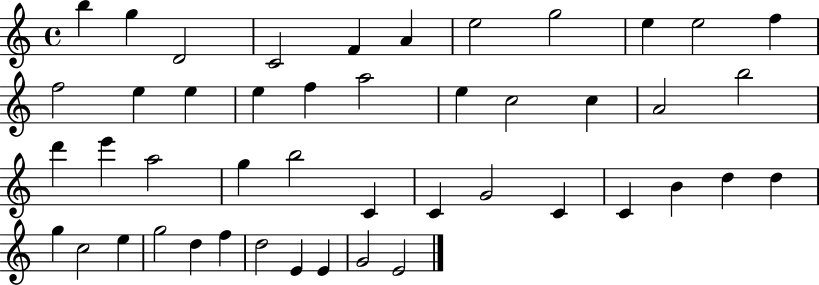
{
  \clef treble
  \time 4/4
  \defaultTimeSignature
  \key c \major
  b''4 g''4 d'2 | c'2 f'4 a'4 | e''2 g''2 | e''4 e''2 f''4 | \break f''2 e''4 e''4 | e''4 f''4 a''2 | e''4 c''2 c''4 | a'2 b''2 | \break d'''4 e'''4 a''2 | g''4 b''2 c'4 | c'4 g'2 c'4 | c'4 b'4 d''4 d''4 | \break g''4 c''2 e''4 | g''2 d''4 f''4 | d''2 e'4 e'4 | g'2 e'2 | \break \bar "|."
}